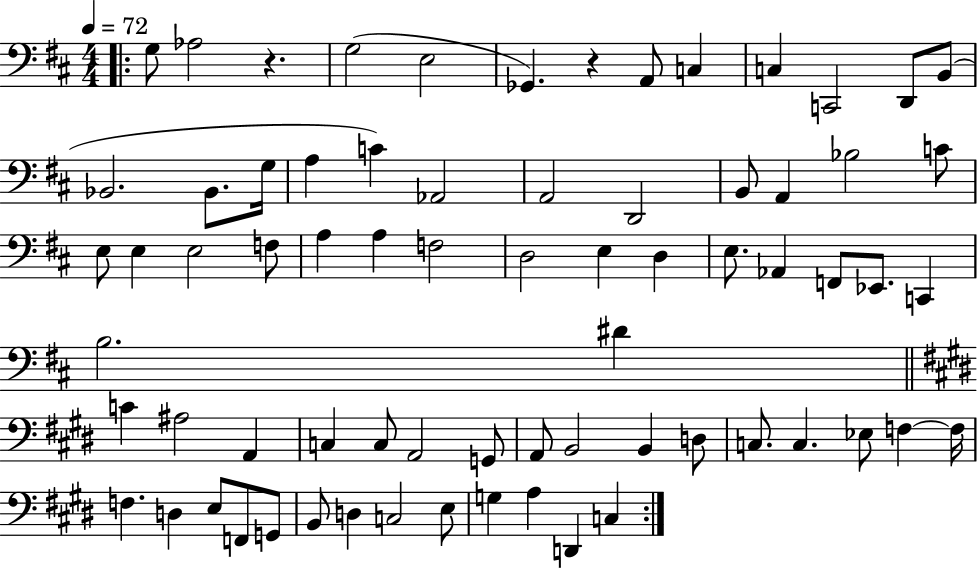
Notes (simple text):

G3/e Ab3/h R/q. G3/h E3/h Gb2/q. R/q A2/e C3/q C3/q C2/h D2/e B2/e Bb2/h. Bb2/e. G3/s A3/q C4/q Ab2/h A2/h D2/h B2/e A2/q Bb3/h C4/e E3/e E3/q E3/h F3/e A3/q A3/q F3/h D3/h E3/q D3/q E3/e. Ab2/q F2/e Eb2/e. C2/q B3/h. D#4/q C4/q A#3/h A2/q C3/q C3/e A2/h G2/e A2/e B2/h B2/q D3/e C3/e. C3/q. Eb3/e F3/q F3/s F3/q. D3/q E3/e F2/e G2/e B2/e D3/q C3/h E3/e G3/q A3/q D2/q C3/q